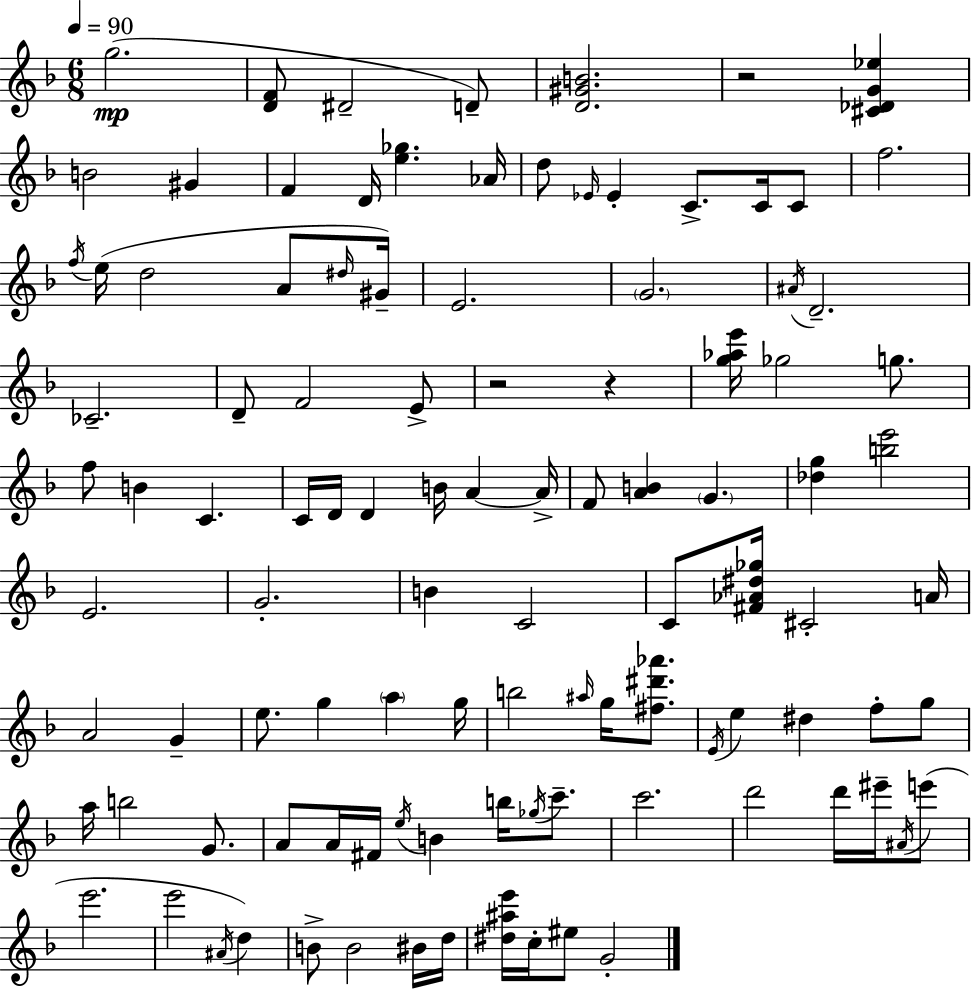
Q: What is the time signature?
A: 6/8